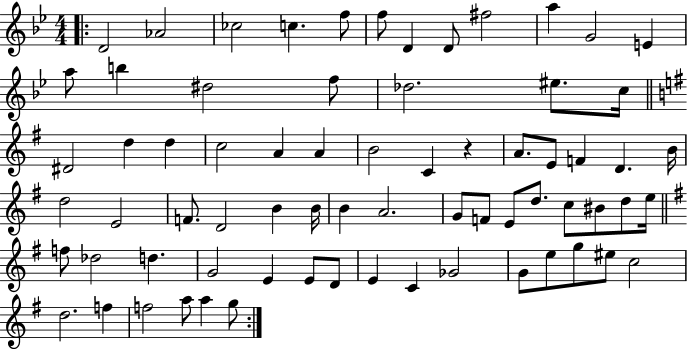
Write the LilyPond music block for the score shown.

{
  \clef treble
  \numericTimeSignature
  \time 4/4
  \key bes \major
  \repeat volta 2 { \bar ".|:" d'2 aes'2 | ces''2 c''4. f''8 | f''8 d'4 d'8 fis''2 | a''4 g'2 e'4 | \break a''8 b''4 dis''2 f''8 | des''2. eis''8. c''16 | \bar "||" \break \key g \major dis'2 d''4 d''4 | c''2 a'4 a'4 | b'2 c'4 r4 | a'8. e'8 f'4 d'4. b'16 | \break d''2 e'2 | f'8. d'2 b'4 b'16 | b'4 a'2. | g'8 f'8 e'8 d''8. c''8 bis'8 d''8 e''16 | \break \bar "||" \break \key g \major f''8 des''2 d''4. | g'2 e'4 e'8 d'8 | e'4 c'4 ges'2 | g'8 e''8 g''8 eis''8 c''2 | \break d''2. f''4 | f''2 a''8 a''4 g''8 | }
}